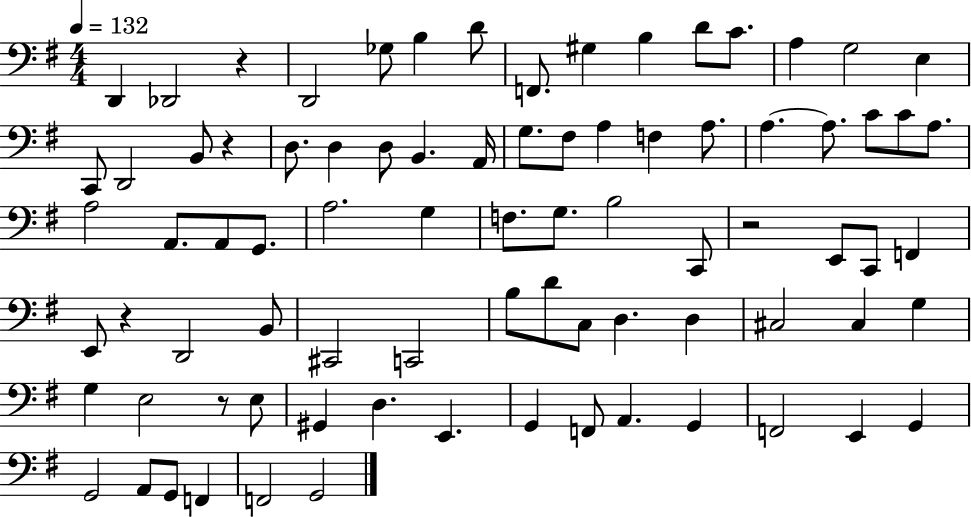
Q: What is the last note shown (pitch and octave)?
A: G2